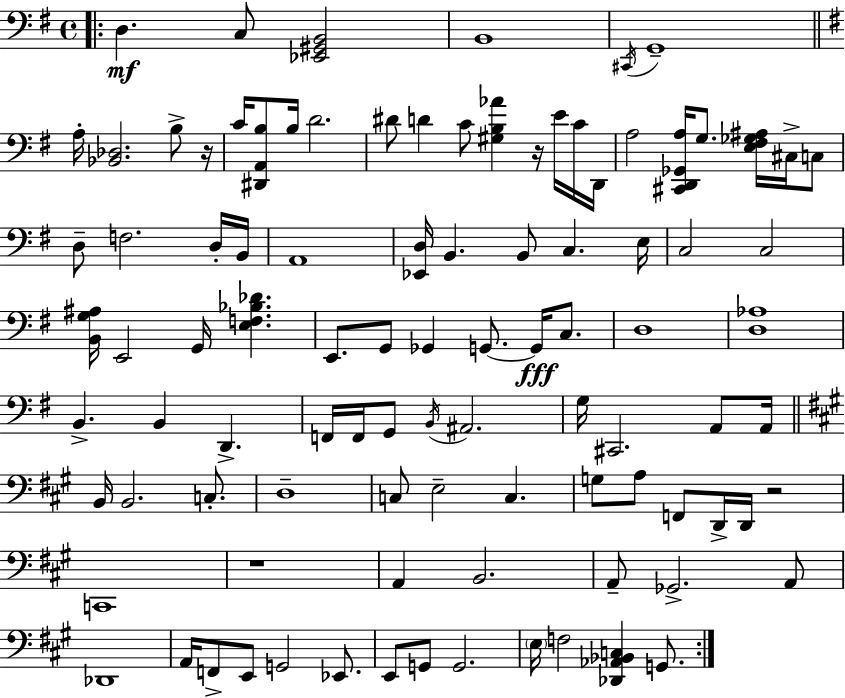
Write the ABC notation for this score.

X:1
T:
M:C
L:1/8
K:G clef=bass
|: !mf!D,3 C, [_E,,^G,,B,,]4 | B,,8 | {/^C,,/2} !tenuto!G,,8 ||
K:G clef=bass
.A,/2 [_B,,_D,]6 !accent!=B, z/2 | C/2 [^D,,A,,B,] B,/2 =D6 | ^D =D2 C [^G,B,_A]2 z/2 E/2 C/2 =D,,/2 | A,4 [^C,,D,,_G,,A,]/2 =G,3/2 [E,F,_G,^A,]/2 !accent!^C,/2 =C, |
!tenuto!D, =F,6 .D,/2 B,,/2 | A,,8 | [_E,,D,]/2 B,,3 B,, C,3 =E,/2 | C,4 C,4 |
[B,,G,^A,]/2 E,,4 G,,/2 [E,=F,_B,_D]3 | E,,3/2 G,, _G,,2 =G,,3/2- !fff!=G,,/2 C,3/2 | D,8 | [D,_A,]8 |
!accent!B,,3 B,,2 !accent!D,,3 | =F,,/2 =F,,/2 G,, {/B,,/2} ^A,,6 | G,/2 ^C,,6 A,, A,,/2 ||
K:A clef=bass
B,,/2 B,,6 .=C,3/2 | !tenuto!D,8 | =C, !tenuto!E,4 =C,3 | =G, A, =F,, !accent!D,,/2 D,,/2 z4 |
=C,,8 | z8 | A,,2 B,,6 | !tenuto!A,, !accent!_G,,6 A,, |
_D,,8 | A,,/2 !accent!=F,, E,, =G,,4 _E,,3/2 | E,, =G,, =G,,6 | E,/2 =F,4 [_D,,_A,,_B,,=C,]2 =G,,3/2 :|